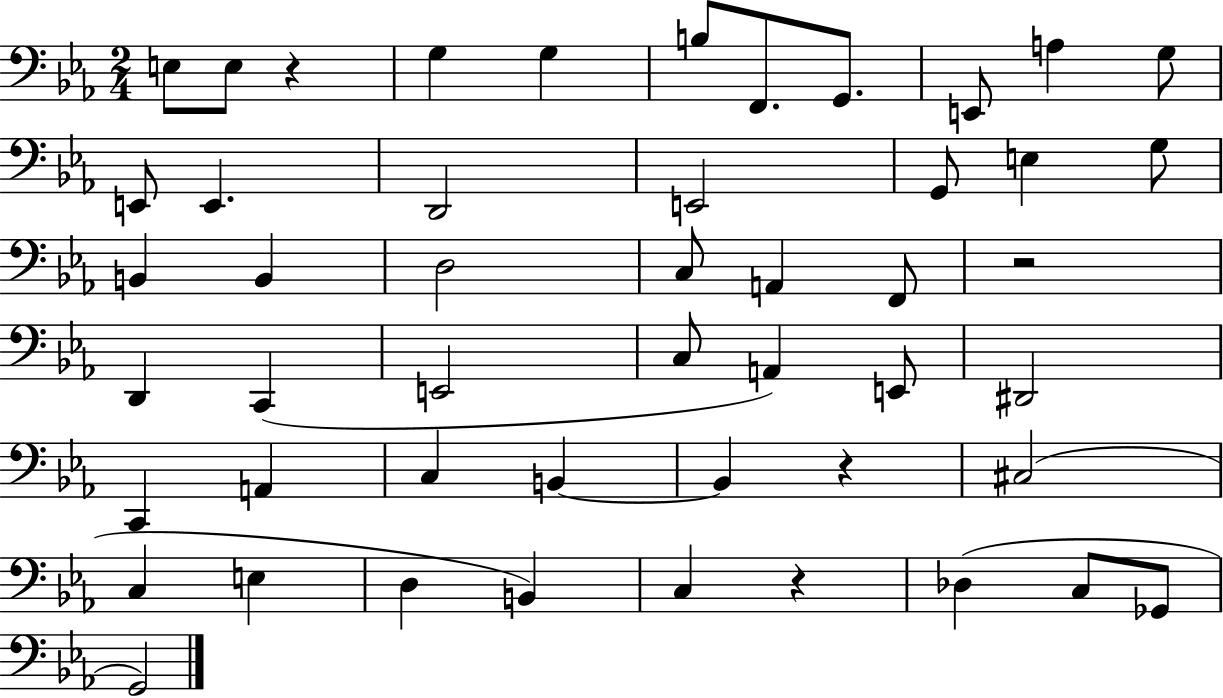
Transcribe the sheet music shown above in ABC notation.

X:1
T:
M:2/4
L:1/8
K:Eb clef=bass
=E, =E, z2 | G,2 G,2 | =B, F,,3/2 G,,3/2 | =E,, =A,2 G, |
=E,, =E,,3 | D,,4 | =E,,4 | G,, =E,2 G, |
=B,,2 =B,,2 | D,4 | C, =A,,2 F,, | z4 |
D,,2 (C,,2 | =E,,4 | C, =A,,2) =E,, | ^D,,4 |
C,,2 =A,,2 | C,2 =B,,2- | =B,,2 z2 | (^C,4 |
C,2 =E,2 | D,2 =B,,2) | C,2 z2 | (_D,2 C, _G,, |
G,,4) |]